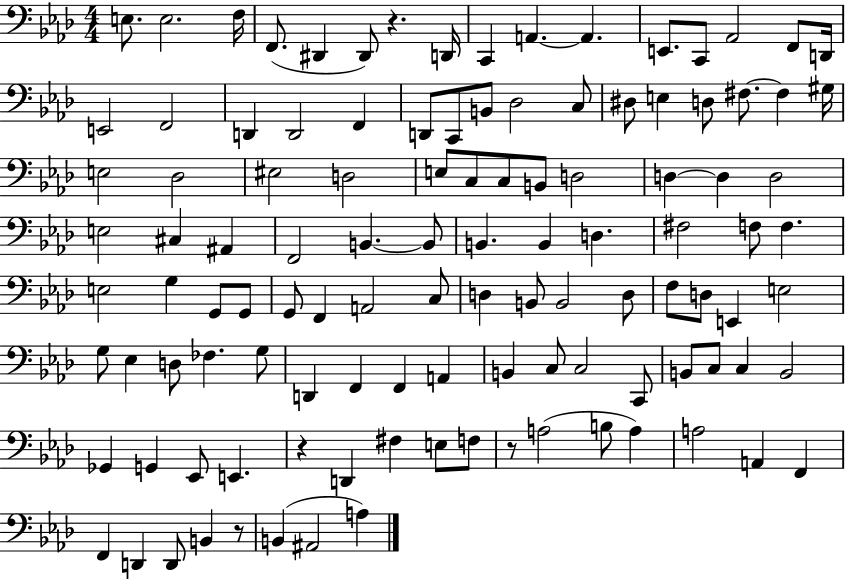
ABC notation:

X:1
T:
M:4/4
L:1/8
K:Ab clef=bass
=E,3/2 =E,6 F,/2 | (F,,3/2 ^D,,2 ^D,,) z3 =D,,/2 | C,,2 =A,,3- =A,,3 | =E,,3/2 C,, A,,4 F,, =D,,/2 |
=E,,4 F,,4 | =D,,2 =D,,4 F,,2 | =D,, C,, =B,, _D,4 C, | ^D, =E,2 =D, ^F,3/2- ^F,2 ^G,/2 |
=E,4 D,4 | ^E,4 =D,4 | =E, C, C, =B,, =D,4 | =D,2- =D,2 =D,4 |
=E,4 ^C,2 ^A,,2 | F,,4 =B,,3- =B,, | =B,,3 =B,,2 =D,3 | ^F,4 =F, =F,3 |
=E,4 G,2 G,, G,, | G,, F,,2 =A,,4 C, | =D,2 =B,, =B,,4 =D, | F, =D, =E,,2 =E,4 |
G, E,2 =D, _F,3 G, | =D,,2 F,,2 F,,2 =A,,2 | =B,,2 C, C,4 C,, | =B,, C, C,2 =B,,4 |
_G,,2 =G,,2 E,, =E,,3 | z2 =D,,2 ^F,2 =E, =F, | z (=A,4 =B, =A,2) | =A,4 =A,,2 F,,2 |
F,,2 =D,,2 =D,, =B,,2 z | (=B,,2 ^A,,4 =A,2) |]